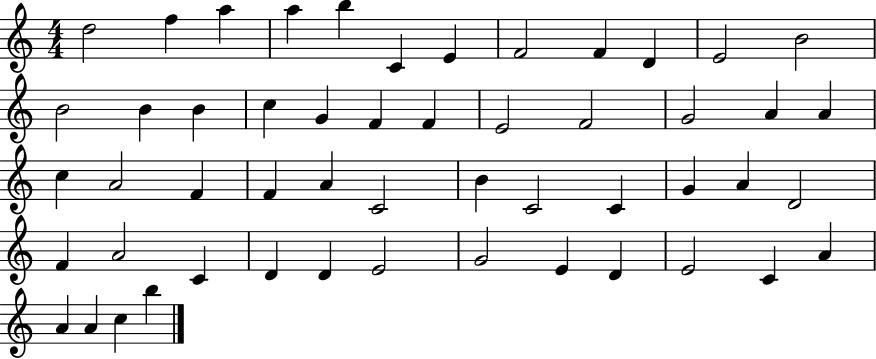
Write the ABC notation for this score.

X:1
T:
M:4/4
L:1/8
K:C
d4 f2 a2 | a2 b2 C2 E2 | F4 F2 D2 | E4 B4 |
B4 B2 B2 | c2 G2 F2 F2 | E4 F4 | G4 A2 A2 |
c2 A4 F2 | F2 A2 C4 | B2 C4 C2 | G2 A2 D4 |
F2 A4 C2 | D2 D2 E4 | G4 E2 D2 | E4 C2 A2 |
A2 A2 c2 b2 |]